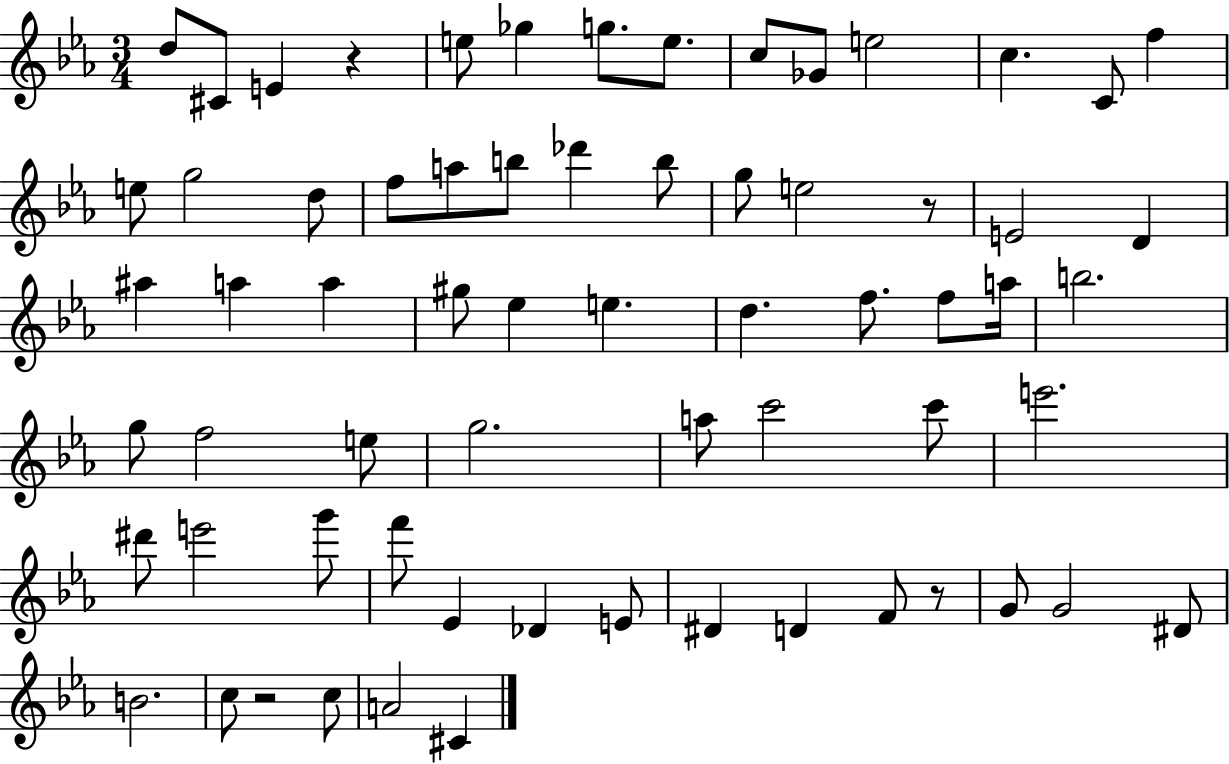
D5/e C#4/e E4/q R/q E5/e Gb5/q G5/e. E5/e. C5/e Gb4/e E5/h C5/q. C4/e F5/q E5/e G5/h D5/e F5/e A5/e B5/e Db6/q B5/e G5/e E5/h R/e E4/h D4/q A#5/q A5/q A5/q G#5/e Eb5/q E5/q. D5/q. F5/e. F5/e A5/s B5/h. G5/e F5/h E5/e G5/h. A5/e C6/h C6/e E6/h. D#6/e E6/h G6/e F6/e Eb4/q Db4/q E4/e D#4/q D4/q F4/e R/e G4/e G4/h D#4/e B4/h. C5/e R/h C5/e A4/h C#4/q